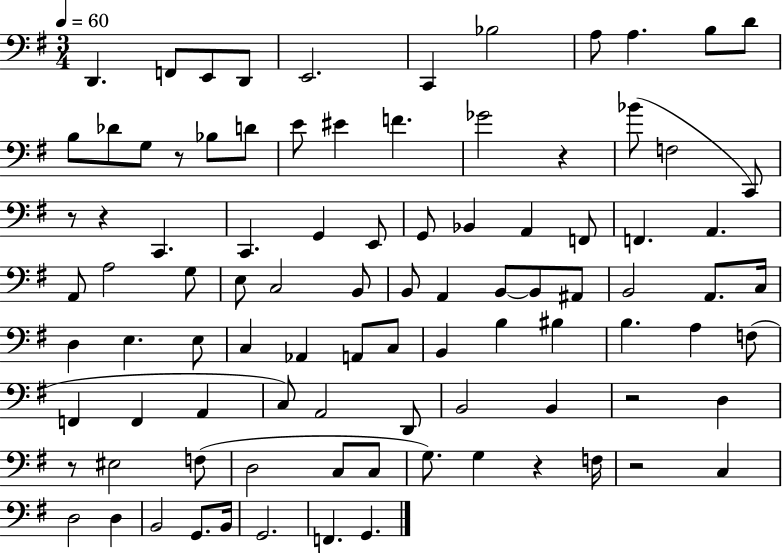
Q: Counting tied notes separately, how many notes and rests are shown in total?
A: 94